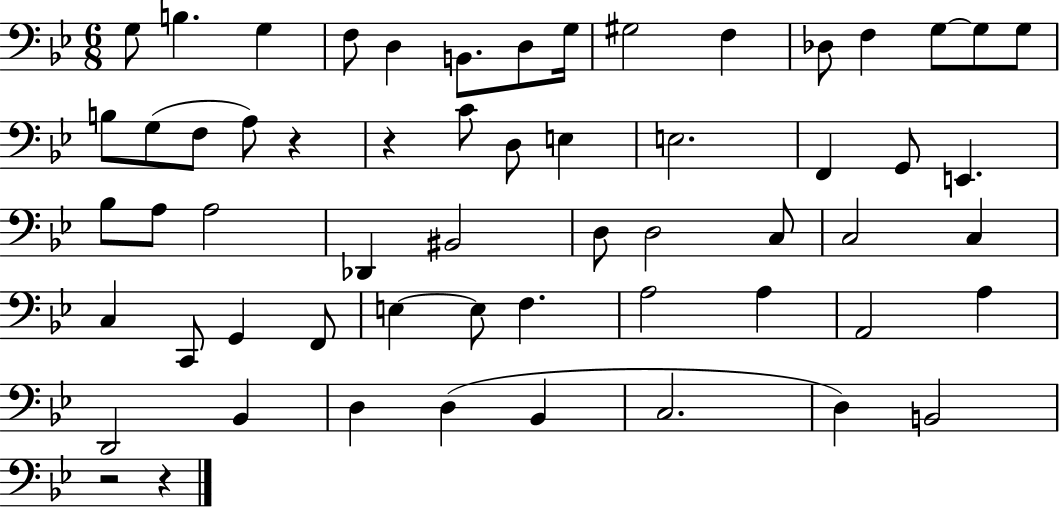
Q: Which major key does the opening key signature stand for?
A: Bb major